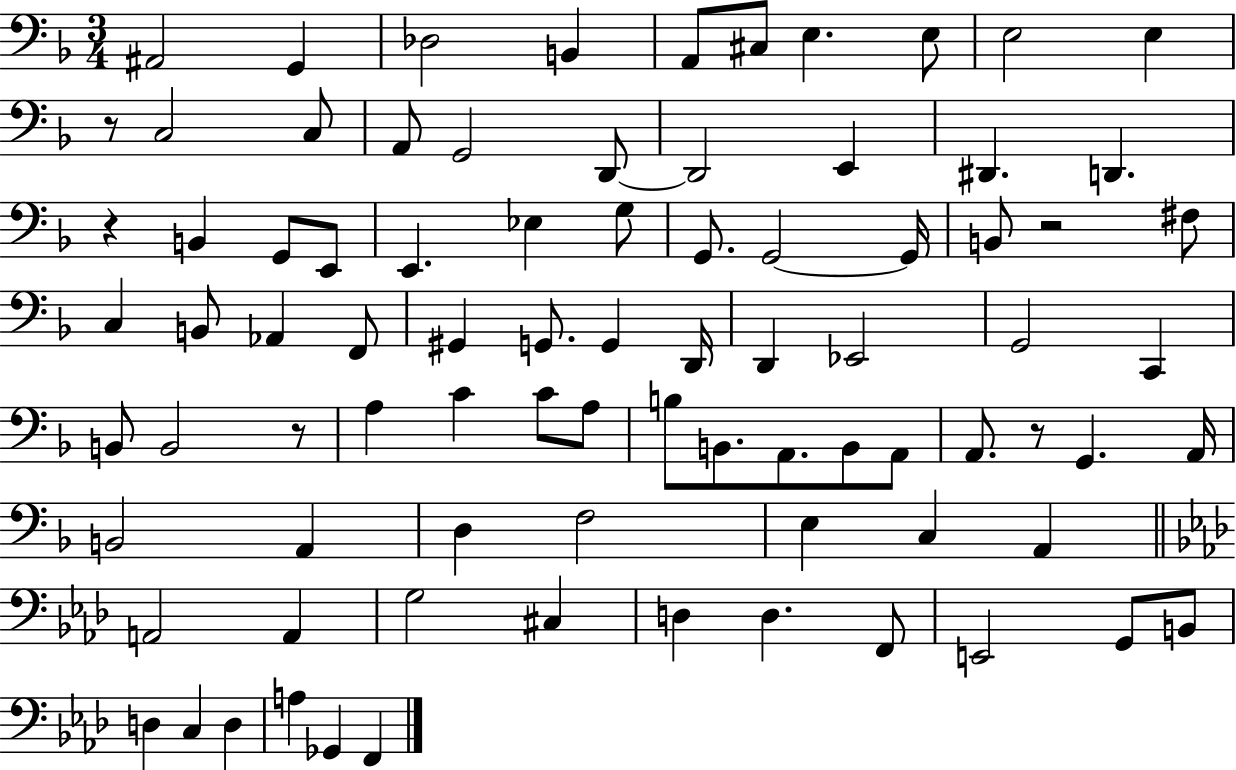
{
  \clef bass
  \numericTimeSignature
  \time 3/4
  \key f \major
  ais,2 g,4 | des2 b,4 | a,8 cis8 e4. e8 | e2 e4 | \break r8 c2 c8 | a,8 g,2 d,8~ | d,2 e,4 | dis,4. d,4. | \break r4 b,4 g,8 e,8 | e,4. ees4 g8 | g,8. g,2~ g,16 | b,8 r2 fis8 | \break c4 b,8 aes,4 f,8 | gis,4 g,8. g,4 d,16 | d,4 ees,2 | g,2 c,4 | \break b,8 b,2 r8 | a4 c'4 c'8 a8 | b8 b,8. a,8. b,8 a,8 | a,8. r8 g,4. a,16 | \break b,2 a,4 | d4 f2 | e4 c4 a,4 | \bar "||" \break \key aes \major a,2 a,4 | g2 cis4 | d4 d4. f,8 | e,2 g,8 b,8 | \break d4 c4 d4 | a4 ges,4 f,4 | \bar "|."
}